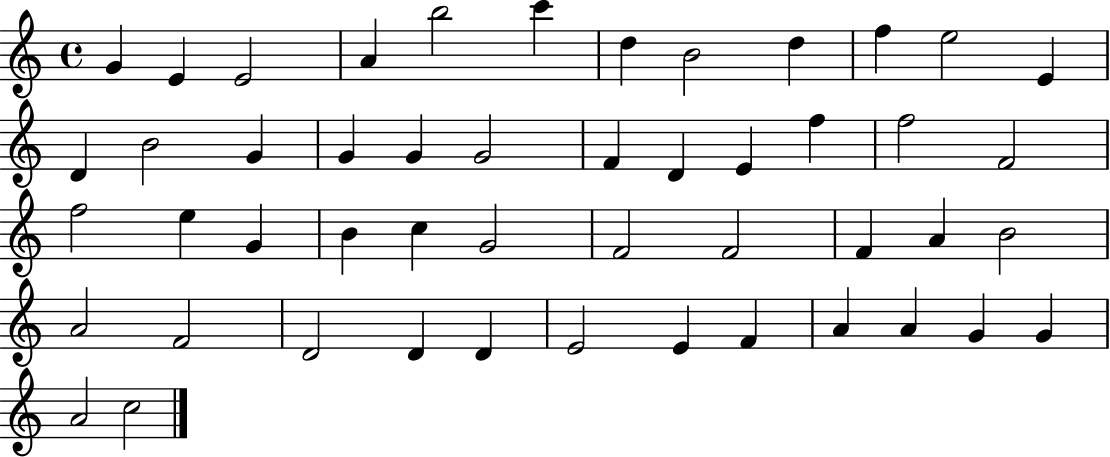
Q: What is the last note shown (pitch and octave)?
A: C5